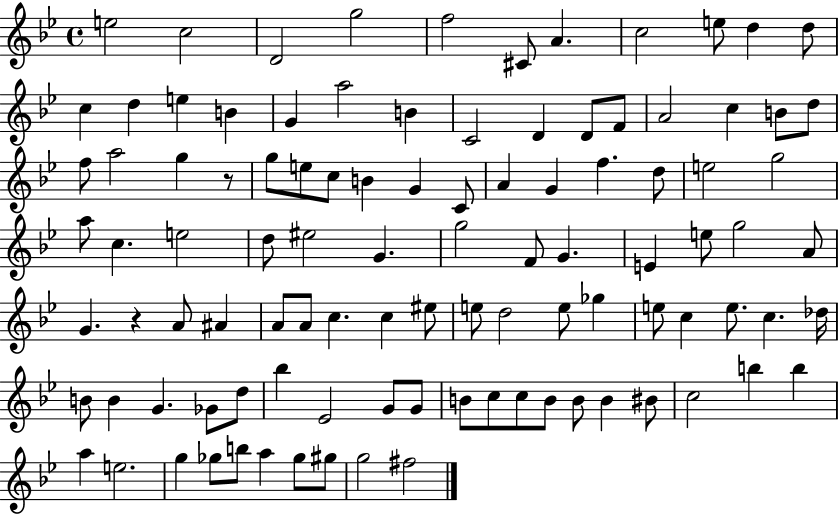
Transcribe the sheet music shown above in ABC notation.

X:1
T:
M:C
L:1/8
K:Bb
=e4 c4 | D4 g4 | f4 ^C A3 | c4 =e d2 d |
c2 d2 =e2 =B2 | G2 a4 =B2 | C4 D2 D F | A4 c2 =B d |
f a4 g2 z | g =e c =B2 G2 C | A2 G2 f3 d | =e4 g4 |
a c3 =e4 | d ^e4 G3 | g4 F G3 | =E2 =e g4 A |
G3 z2 A ^A2 | A A c3 c2 ^e | =e d4 =e _g2 | =e c2 =e3/2 c3 _d/2 |
=B =B2 G3 _G d | b2 E4 G G | =B c c =B =B =B2 ^B | c4 =b2 =b2 |
a2 =e6 | g2 _g =b a2 _g ^g | g4 ^f4 |]